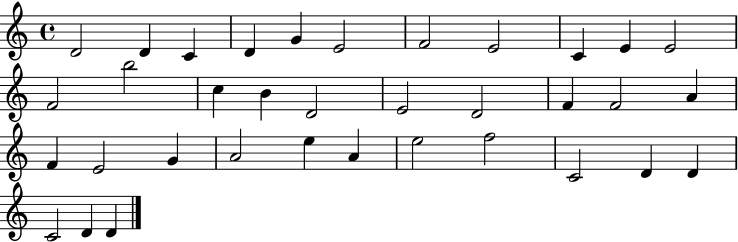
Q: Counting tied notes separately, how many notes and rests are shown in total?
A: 35